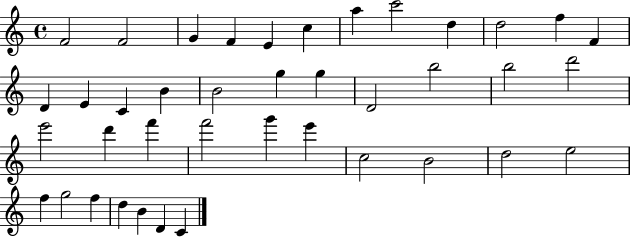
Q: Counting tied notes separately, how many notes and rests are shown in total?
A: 40